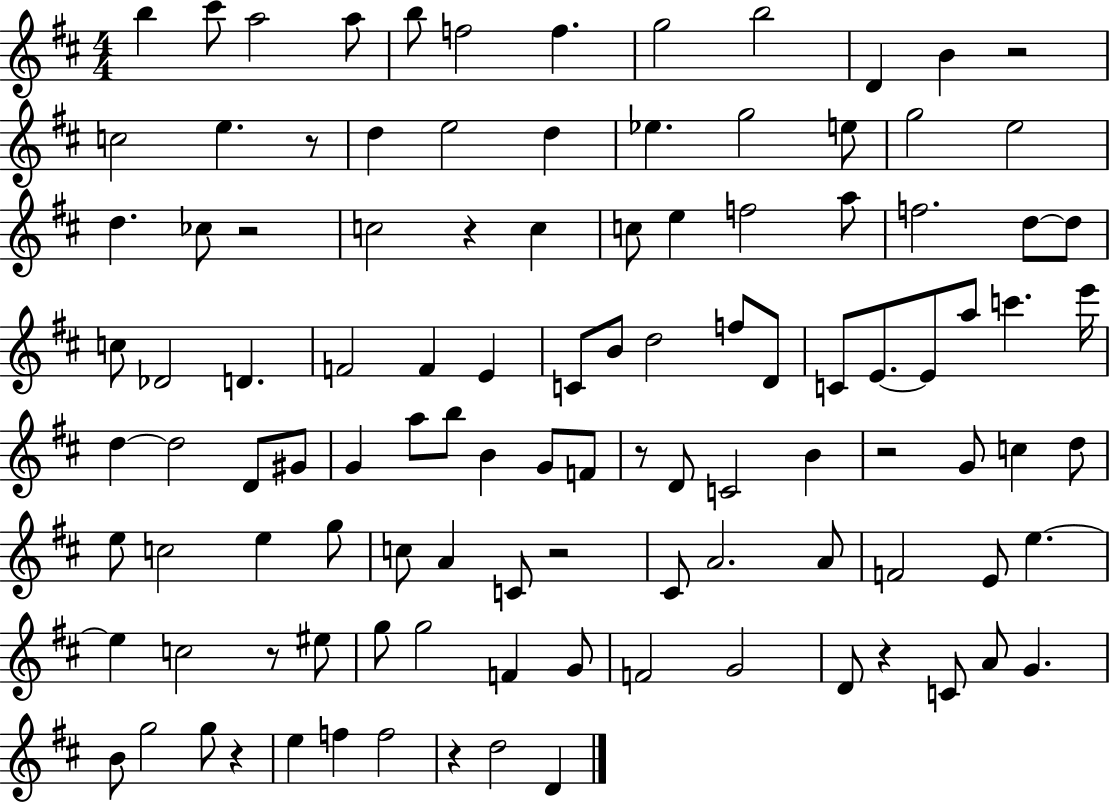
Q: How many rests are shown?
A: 11